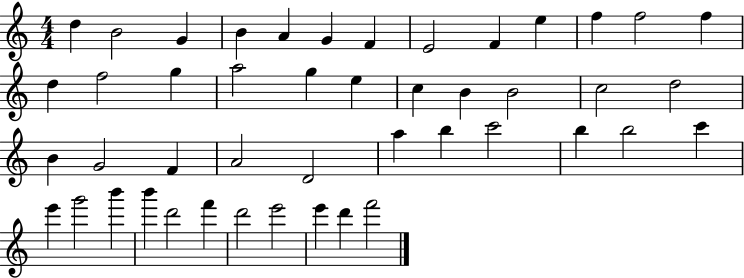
{
  \clef treble
  \numericTimeSignature
  \time 4/4
  \key c \major
  d''4 b'2 g'4 | b'4 a'4 g'4 f'4 | e'2 f'4 e''4 | f''4 f''2 f''4 | \break d''4 f''2 g''4 | a''2 g''4 e''4 | c''4 b'4 b'2 | c''2 d''2 | \break b'4 g'2 f'4 | a'2 d'2 | a''4 b''4 c'''2 | b''4 b''2 c'''4 | \break e'''4 g'''2 b'''4 | b'''4 d'''2 f'''4 | d'''2 e'''2 | e'''4 d'''4 f'''2 | \break \bar "|."
}